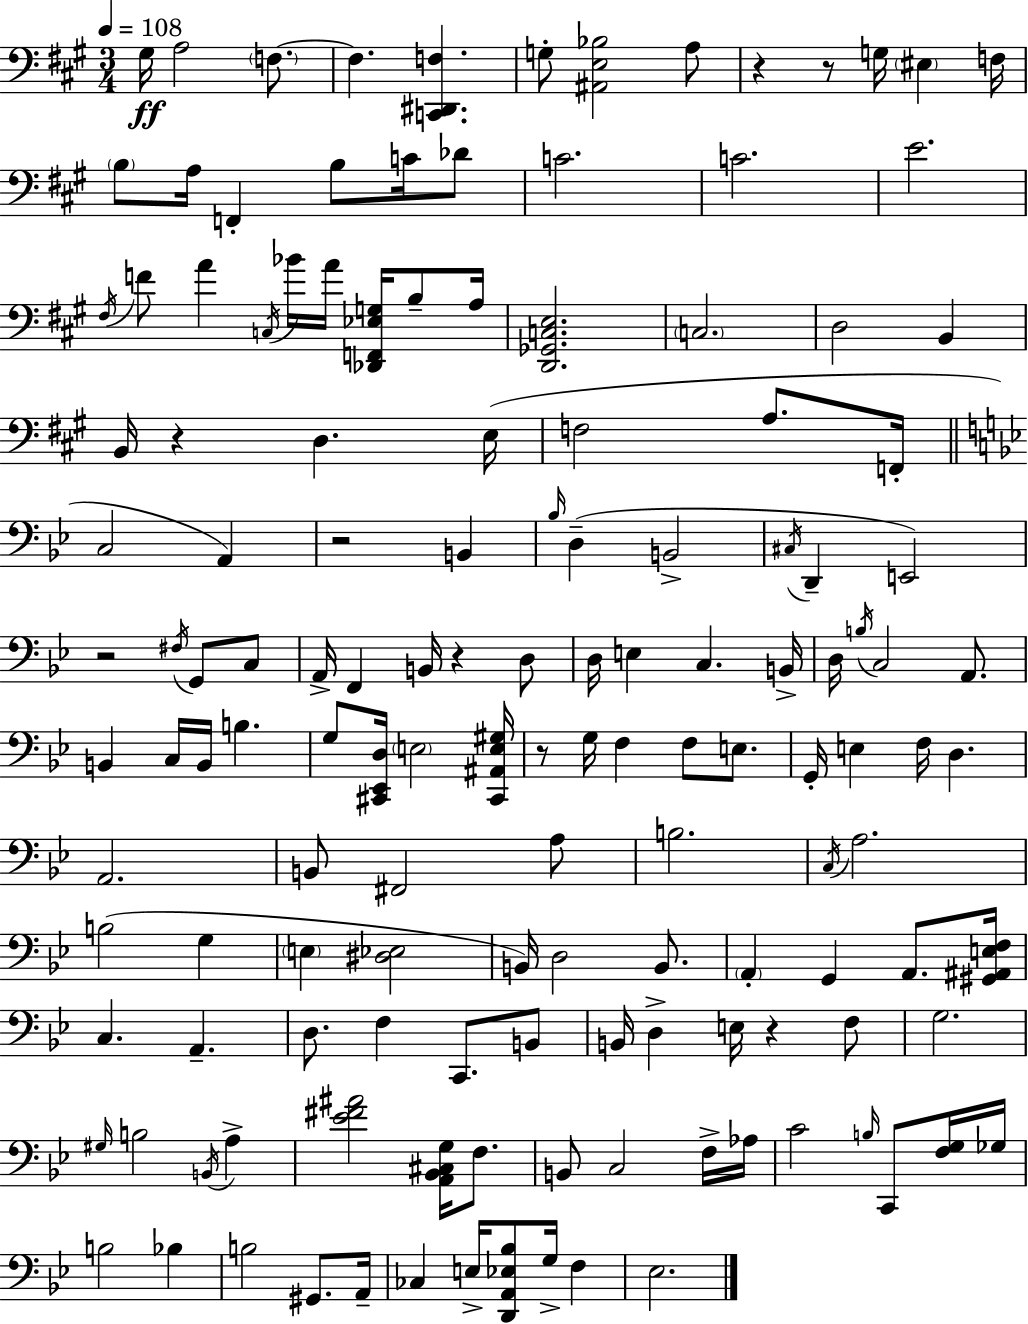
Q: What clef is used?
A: bass